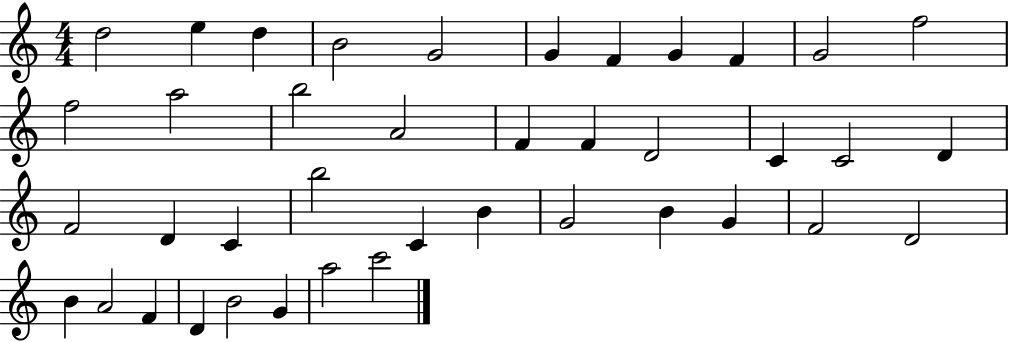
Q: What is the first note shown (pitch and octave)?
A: D5